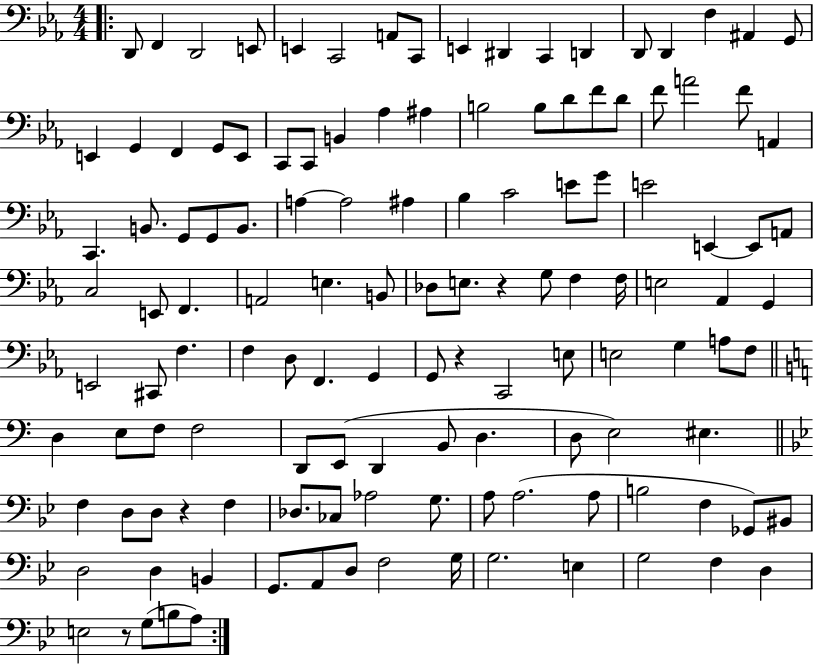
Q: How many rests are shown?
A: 4